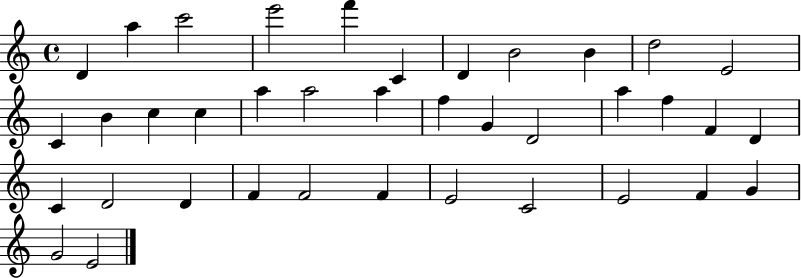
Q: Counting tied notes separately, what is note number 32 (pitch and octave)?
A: E4